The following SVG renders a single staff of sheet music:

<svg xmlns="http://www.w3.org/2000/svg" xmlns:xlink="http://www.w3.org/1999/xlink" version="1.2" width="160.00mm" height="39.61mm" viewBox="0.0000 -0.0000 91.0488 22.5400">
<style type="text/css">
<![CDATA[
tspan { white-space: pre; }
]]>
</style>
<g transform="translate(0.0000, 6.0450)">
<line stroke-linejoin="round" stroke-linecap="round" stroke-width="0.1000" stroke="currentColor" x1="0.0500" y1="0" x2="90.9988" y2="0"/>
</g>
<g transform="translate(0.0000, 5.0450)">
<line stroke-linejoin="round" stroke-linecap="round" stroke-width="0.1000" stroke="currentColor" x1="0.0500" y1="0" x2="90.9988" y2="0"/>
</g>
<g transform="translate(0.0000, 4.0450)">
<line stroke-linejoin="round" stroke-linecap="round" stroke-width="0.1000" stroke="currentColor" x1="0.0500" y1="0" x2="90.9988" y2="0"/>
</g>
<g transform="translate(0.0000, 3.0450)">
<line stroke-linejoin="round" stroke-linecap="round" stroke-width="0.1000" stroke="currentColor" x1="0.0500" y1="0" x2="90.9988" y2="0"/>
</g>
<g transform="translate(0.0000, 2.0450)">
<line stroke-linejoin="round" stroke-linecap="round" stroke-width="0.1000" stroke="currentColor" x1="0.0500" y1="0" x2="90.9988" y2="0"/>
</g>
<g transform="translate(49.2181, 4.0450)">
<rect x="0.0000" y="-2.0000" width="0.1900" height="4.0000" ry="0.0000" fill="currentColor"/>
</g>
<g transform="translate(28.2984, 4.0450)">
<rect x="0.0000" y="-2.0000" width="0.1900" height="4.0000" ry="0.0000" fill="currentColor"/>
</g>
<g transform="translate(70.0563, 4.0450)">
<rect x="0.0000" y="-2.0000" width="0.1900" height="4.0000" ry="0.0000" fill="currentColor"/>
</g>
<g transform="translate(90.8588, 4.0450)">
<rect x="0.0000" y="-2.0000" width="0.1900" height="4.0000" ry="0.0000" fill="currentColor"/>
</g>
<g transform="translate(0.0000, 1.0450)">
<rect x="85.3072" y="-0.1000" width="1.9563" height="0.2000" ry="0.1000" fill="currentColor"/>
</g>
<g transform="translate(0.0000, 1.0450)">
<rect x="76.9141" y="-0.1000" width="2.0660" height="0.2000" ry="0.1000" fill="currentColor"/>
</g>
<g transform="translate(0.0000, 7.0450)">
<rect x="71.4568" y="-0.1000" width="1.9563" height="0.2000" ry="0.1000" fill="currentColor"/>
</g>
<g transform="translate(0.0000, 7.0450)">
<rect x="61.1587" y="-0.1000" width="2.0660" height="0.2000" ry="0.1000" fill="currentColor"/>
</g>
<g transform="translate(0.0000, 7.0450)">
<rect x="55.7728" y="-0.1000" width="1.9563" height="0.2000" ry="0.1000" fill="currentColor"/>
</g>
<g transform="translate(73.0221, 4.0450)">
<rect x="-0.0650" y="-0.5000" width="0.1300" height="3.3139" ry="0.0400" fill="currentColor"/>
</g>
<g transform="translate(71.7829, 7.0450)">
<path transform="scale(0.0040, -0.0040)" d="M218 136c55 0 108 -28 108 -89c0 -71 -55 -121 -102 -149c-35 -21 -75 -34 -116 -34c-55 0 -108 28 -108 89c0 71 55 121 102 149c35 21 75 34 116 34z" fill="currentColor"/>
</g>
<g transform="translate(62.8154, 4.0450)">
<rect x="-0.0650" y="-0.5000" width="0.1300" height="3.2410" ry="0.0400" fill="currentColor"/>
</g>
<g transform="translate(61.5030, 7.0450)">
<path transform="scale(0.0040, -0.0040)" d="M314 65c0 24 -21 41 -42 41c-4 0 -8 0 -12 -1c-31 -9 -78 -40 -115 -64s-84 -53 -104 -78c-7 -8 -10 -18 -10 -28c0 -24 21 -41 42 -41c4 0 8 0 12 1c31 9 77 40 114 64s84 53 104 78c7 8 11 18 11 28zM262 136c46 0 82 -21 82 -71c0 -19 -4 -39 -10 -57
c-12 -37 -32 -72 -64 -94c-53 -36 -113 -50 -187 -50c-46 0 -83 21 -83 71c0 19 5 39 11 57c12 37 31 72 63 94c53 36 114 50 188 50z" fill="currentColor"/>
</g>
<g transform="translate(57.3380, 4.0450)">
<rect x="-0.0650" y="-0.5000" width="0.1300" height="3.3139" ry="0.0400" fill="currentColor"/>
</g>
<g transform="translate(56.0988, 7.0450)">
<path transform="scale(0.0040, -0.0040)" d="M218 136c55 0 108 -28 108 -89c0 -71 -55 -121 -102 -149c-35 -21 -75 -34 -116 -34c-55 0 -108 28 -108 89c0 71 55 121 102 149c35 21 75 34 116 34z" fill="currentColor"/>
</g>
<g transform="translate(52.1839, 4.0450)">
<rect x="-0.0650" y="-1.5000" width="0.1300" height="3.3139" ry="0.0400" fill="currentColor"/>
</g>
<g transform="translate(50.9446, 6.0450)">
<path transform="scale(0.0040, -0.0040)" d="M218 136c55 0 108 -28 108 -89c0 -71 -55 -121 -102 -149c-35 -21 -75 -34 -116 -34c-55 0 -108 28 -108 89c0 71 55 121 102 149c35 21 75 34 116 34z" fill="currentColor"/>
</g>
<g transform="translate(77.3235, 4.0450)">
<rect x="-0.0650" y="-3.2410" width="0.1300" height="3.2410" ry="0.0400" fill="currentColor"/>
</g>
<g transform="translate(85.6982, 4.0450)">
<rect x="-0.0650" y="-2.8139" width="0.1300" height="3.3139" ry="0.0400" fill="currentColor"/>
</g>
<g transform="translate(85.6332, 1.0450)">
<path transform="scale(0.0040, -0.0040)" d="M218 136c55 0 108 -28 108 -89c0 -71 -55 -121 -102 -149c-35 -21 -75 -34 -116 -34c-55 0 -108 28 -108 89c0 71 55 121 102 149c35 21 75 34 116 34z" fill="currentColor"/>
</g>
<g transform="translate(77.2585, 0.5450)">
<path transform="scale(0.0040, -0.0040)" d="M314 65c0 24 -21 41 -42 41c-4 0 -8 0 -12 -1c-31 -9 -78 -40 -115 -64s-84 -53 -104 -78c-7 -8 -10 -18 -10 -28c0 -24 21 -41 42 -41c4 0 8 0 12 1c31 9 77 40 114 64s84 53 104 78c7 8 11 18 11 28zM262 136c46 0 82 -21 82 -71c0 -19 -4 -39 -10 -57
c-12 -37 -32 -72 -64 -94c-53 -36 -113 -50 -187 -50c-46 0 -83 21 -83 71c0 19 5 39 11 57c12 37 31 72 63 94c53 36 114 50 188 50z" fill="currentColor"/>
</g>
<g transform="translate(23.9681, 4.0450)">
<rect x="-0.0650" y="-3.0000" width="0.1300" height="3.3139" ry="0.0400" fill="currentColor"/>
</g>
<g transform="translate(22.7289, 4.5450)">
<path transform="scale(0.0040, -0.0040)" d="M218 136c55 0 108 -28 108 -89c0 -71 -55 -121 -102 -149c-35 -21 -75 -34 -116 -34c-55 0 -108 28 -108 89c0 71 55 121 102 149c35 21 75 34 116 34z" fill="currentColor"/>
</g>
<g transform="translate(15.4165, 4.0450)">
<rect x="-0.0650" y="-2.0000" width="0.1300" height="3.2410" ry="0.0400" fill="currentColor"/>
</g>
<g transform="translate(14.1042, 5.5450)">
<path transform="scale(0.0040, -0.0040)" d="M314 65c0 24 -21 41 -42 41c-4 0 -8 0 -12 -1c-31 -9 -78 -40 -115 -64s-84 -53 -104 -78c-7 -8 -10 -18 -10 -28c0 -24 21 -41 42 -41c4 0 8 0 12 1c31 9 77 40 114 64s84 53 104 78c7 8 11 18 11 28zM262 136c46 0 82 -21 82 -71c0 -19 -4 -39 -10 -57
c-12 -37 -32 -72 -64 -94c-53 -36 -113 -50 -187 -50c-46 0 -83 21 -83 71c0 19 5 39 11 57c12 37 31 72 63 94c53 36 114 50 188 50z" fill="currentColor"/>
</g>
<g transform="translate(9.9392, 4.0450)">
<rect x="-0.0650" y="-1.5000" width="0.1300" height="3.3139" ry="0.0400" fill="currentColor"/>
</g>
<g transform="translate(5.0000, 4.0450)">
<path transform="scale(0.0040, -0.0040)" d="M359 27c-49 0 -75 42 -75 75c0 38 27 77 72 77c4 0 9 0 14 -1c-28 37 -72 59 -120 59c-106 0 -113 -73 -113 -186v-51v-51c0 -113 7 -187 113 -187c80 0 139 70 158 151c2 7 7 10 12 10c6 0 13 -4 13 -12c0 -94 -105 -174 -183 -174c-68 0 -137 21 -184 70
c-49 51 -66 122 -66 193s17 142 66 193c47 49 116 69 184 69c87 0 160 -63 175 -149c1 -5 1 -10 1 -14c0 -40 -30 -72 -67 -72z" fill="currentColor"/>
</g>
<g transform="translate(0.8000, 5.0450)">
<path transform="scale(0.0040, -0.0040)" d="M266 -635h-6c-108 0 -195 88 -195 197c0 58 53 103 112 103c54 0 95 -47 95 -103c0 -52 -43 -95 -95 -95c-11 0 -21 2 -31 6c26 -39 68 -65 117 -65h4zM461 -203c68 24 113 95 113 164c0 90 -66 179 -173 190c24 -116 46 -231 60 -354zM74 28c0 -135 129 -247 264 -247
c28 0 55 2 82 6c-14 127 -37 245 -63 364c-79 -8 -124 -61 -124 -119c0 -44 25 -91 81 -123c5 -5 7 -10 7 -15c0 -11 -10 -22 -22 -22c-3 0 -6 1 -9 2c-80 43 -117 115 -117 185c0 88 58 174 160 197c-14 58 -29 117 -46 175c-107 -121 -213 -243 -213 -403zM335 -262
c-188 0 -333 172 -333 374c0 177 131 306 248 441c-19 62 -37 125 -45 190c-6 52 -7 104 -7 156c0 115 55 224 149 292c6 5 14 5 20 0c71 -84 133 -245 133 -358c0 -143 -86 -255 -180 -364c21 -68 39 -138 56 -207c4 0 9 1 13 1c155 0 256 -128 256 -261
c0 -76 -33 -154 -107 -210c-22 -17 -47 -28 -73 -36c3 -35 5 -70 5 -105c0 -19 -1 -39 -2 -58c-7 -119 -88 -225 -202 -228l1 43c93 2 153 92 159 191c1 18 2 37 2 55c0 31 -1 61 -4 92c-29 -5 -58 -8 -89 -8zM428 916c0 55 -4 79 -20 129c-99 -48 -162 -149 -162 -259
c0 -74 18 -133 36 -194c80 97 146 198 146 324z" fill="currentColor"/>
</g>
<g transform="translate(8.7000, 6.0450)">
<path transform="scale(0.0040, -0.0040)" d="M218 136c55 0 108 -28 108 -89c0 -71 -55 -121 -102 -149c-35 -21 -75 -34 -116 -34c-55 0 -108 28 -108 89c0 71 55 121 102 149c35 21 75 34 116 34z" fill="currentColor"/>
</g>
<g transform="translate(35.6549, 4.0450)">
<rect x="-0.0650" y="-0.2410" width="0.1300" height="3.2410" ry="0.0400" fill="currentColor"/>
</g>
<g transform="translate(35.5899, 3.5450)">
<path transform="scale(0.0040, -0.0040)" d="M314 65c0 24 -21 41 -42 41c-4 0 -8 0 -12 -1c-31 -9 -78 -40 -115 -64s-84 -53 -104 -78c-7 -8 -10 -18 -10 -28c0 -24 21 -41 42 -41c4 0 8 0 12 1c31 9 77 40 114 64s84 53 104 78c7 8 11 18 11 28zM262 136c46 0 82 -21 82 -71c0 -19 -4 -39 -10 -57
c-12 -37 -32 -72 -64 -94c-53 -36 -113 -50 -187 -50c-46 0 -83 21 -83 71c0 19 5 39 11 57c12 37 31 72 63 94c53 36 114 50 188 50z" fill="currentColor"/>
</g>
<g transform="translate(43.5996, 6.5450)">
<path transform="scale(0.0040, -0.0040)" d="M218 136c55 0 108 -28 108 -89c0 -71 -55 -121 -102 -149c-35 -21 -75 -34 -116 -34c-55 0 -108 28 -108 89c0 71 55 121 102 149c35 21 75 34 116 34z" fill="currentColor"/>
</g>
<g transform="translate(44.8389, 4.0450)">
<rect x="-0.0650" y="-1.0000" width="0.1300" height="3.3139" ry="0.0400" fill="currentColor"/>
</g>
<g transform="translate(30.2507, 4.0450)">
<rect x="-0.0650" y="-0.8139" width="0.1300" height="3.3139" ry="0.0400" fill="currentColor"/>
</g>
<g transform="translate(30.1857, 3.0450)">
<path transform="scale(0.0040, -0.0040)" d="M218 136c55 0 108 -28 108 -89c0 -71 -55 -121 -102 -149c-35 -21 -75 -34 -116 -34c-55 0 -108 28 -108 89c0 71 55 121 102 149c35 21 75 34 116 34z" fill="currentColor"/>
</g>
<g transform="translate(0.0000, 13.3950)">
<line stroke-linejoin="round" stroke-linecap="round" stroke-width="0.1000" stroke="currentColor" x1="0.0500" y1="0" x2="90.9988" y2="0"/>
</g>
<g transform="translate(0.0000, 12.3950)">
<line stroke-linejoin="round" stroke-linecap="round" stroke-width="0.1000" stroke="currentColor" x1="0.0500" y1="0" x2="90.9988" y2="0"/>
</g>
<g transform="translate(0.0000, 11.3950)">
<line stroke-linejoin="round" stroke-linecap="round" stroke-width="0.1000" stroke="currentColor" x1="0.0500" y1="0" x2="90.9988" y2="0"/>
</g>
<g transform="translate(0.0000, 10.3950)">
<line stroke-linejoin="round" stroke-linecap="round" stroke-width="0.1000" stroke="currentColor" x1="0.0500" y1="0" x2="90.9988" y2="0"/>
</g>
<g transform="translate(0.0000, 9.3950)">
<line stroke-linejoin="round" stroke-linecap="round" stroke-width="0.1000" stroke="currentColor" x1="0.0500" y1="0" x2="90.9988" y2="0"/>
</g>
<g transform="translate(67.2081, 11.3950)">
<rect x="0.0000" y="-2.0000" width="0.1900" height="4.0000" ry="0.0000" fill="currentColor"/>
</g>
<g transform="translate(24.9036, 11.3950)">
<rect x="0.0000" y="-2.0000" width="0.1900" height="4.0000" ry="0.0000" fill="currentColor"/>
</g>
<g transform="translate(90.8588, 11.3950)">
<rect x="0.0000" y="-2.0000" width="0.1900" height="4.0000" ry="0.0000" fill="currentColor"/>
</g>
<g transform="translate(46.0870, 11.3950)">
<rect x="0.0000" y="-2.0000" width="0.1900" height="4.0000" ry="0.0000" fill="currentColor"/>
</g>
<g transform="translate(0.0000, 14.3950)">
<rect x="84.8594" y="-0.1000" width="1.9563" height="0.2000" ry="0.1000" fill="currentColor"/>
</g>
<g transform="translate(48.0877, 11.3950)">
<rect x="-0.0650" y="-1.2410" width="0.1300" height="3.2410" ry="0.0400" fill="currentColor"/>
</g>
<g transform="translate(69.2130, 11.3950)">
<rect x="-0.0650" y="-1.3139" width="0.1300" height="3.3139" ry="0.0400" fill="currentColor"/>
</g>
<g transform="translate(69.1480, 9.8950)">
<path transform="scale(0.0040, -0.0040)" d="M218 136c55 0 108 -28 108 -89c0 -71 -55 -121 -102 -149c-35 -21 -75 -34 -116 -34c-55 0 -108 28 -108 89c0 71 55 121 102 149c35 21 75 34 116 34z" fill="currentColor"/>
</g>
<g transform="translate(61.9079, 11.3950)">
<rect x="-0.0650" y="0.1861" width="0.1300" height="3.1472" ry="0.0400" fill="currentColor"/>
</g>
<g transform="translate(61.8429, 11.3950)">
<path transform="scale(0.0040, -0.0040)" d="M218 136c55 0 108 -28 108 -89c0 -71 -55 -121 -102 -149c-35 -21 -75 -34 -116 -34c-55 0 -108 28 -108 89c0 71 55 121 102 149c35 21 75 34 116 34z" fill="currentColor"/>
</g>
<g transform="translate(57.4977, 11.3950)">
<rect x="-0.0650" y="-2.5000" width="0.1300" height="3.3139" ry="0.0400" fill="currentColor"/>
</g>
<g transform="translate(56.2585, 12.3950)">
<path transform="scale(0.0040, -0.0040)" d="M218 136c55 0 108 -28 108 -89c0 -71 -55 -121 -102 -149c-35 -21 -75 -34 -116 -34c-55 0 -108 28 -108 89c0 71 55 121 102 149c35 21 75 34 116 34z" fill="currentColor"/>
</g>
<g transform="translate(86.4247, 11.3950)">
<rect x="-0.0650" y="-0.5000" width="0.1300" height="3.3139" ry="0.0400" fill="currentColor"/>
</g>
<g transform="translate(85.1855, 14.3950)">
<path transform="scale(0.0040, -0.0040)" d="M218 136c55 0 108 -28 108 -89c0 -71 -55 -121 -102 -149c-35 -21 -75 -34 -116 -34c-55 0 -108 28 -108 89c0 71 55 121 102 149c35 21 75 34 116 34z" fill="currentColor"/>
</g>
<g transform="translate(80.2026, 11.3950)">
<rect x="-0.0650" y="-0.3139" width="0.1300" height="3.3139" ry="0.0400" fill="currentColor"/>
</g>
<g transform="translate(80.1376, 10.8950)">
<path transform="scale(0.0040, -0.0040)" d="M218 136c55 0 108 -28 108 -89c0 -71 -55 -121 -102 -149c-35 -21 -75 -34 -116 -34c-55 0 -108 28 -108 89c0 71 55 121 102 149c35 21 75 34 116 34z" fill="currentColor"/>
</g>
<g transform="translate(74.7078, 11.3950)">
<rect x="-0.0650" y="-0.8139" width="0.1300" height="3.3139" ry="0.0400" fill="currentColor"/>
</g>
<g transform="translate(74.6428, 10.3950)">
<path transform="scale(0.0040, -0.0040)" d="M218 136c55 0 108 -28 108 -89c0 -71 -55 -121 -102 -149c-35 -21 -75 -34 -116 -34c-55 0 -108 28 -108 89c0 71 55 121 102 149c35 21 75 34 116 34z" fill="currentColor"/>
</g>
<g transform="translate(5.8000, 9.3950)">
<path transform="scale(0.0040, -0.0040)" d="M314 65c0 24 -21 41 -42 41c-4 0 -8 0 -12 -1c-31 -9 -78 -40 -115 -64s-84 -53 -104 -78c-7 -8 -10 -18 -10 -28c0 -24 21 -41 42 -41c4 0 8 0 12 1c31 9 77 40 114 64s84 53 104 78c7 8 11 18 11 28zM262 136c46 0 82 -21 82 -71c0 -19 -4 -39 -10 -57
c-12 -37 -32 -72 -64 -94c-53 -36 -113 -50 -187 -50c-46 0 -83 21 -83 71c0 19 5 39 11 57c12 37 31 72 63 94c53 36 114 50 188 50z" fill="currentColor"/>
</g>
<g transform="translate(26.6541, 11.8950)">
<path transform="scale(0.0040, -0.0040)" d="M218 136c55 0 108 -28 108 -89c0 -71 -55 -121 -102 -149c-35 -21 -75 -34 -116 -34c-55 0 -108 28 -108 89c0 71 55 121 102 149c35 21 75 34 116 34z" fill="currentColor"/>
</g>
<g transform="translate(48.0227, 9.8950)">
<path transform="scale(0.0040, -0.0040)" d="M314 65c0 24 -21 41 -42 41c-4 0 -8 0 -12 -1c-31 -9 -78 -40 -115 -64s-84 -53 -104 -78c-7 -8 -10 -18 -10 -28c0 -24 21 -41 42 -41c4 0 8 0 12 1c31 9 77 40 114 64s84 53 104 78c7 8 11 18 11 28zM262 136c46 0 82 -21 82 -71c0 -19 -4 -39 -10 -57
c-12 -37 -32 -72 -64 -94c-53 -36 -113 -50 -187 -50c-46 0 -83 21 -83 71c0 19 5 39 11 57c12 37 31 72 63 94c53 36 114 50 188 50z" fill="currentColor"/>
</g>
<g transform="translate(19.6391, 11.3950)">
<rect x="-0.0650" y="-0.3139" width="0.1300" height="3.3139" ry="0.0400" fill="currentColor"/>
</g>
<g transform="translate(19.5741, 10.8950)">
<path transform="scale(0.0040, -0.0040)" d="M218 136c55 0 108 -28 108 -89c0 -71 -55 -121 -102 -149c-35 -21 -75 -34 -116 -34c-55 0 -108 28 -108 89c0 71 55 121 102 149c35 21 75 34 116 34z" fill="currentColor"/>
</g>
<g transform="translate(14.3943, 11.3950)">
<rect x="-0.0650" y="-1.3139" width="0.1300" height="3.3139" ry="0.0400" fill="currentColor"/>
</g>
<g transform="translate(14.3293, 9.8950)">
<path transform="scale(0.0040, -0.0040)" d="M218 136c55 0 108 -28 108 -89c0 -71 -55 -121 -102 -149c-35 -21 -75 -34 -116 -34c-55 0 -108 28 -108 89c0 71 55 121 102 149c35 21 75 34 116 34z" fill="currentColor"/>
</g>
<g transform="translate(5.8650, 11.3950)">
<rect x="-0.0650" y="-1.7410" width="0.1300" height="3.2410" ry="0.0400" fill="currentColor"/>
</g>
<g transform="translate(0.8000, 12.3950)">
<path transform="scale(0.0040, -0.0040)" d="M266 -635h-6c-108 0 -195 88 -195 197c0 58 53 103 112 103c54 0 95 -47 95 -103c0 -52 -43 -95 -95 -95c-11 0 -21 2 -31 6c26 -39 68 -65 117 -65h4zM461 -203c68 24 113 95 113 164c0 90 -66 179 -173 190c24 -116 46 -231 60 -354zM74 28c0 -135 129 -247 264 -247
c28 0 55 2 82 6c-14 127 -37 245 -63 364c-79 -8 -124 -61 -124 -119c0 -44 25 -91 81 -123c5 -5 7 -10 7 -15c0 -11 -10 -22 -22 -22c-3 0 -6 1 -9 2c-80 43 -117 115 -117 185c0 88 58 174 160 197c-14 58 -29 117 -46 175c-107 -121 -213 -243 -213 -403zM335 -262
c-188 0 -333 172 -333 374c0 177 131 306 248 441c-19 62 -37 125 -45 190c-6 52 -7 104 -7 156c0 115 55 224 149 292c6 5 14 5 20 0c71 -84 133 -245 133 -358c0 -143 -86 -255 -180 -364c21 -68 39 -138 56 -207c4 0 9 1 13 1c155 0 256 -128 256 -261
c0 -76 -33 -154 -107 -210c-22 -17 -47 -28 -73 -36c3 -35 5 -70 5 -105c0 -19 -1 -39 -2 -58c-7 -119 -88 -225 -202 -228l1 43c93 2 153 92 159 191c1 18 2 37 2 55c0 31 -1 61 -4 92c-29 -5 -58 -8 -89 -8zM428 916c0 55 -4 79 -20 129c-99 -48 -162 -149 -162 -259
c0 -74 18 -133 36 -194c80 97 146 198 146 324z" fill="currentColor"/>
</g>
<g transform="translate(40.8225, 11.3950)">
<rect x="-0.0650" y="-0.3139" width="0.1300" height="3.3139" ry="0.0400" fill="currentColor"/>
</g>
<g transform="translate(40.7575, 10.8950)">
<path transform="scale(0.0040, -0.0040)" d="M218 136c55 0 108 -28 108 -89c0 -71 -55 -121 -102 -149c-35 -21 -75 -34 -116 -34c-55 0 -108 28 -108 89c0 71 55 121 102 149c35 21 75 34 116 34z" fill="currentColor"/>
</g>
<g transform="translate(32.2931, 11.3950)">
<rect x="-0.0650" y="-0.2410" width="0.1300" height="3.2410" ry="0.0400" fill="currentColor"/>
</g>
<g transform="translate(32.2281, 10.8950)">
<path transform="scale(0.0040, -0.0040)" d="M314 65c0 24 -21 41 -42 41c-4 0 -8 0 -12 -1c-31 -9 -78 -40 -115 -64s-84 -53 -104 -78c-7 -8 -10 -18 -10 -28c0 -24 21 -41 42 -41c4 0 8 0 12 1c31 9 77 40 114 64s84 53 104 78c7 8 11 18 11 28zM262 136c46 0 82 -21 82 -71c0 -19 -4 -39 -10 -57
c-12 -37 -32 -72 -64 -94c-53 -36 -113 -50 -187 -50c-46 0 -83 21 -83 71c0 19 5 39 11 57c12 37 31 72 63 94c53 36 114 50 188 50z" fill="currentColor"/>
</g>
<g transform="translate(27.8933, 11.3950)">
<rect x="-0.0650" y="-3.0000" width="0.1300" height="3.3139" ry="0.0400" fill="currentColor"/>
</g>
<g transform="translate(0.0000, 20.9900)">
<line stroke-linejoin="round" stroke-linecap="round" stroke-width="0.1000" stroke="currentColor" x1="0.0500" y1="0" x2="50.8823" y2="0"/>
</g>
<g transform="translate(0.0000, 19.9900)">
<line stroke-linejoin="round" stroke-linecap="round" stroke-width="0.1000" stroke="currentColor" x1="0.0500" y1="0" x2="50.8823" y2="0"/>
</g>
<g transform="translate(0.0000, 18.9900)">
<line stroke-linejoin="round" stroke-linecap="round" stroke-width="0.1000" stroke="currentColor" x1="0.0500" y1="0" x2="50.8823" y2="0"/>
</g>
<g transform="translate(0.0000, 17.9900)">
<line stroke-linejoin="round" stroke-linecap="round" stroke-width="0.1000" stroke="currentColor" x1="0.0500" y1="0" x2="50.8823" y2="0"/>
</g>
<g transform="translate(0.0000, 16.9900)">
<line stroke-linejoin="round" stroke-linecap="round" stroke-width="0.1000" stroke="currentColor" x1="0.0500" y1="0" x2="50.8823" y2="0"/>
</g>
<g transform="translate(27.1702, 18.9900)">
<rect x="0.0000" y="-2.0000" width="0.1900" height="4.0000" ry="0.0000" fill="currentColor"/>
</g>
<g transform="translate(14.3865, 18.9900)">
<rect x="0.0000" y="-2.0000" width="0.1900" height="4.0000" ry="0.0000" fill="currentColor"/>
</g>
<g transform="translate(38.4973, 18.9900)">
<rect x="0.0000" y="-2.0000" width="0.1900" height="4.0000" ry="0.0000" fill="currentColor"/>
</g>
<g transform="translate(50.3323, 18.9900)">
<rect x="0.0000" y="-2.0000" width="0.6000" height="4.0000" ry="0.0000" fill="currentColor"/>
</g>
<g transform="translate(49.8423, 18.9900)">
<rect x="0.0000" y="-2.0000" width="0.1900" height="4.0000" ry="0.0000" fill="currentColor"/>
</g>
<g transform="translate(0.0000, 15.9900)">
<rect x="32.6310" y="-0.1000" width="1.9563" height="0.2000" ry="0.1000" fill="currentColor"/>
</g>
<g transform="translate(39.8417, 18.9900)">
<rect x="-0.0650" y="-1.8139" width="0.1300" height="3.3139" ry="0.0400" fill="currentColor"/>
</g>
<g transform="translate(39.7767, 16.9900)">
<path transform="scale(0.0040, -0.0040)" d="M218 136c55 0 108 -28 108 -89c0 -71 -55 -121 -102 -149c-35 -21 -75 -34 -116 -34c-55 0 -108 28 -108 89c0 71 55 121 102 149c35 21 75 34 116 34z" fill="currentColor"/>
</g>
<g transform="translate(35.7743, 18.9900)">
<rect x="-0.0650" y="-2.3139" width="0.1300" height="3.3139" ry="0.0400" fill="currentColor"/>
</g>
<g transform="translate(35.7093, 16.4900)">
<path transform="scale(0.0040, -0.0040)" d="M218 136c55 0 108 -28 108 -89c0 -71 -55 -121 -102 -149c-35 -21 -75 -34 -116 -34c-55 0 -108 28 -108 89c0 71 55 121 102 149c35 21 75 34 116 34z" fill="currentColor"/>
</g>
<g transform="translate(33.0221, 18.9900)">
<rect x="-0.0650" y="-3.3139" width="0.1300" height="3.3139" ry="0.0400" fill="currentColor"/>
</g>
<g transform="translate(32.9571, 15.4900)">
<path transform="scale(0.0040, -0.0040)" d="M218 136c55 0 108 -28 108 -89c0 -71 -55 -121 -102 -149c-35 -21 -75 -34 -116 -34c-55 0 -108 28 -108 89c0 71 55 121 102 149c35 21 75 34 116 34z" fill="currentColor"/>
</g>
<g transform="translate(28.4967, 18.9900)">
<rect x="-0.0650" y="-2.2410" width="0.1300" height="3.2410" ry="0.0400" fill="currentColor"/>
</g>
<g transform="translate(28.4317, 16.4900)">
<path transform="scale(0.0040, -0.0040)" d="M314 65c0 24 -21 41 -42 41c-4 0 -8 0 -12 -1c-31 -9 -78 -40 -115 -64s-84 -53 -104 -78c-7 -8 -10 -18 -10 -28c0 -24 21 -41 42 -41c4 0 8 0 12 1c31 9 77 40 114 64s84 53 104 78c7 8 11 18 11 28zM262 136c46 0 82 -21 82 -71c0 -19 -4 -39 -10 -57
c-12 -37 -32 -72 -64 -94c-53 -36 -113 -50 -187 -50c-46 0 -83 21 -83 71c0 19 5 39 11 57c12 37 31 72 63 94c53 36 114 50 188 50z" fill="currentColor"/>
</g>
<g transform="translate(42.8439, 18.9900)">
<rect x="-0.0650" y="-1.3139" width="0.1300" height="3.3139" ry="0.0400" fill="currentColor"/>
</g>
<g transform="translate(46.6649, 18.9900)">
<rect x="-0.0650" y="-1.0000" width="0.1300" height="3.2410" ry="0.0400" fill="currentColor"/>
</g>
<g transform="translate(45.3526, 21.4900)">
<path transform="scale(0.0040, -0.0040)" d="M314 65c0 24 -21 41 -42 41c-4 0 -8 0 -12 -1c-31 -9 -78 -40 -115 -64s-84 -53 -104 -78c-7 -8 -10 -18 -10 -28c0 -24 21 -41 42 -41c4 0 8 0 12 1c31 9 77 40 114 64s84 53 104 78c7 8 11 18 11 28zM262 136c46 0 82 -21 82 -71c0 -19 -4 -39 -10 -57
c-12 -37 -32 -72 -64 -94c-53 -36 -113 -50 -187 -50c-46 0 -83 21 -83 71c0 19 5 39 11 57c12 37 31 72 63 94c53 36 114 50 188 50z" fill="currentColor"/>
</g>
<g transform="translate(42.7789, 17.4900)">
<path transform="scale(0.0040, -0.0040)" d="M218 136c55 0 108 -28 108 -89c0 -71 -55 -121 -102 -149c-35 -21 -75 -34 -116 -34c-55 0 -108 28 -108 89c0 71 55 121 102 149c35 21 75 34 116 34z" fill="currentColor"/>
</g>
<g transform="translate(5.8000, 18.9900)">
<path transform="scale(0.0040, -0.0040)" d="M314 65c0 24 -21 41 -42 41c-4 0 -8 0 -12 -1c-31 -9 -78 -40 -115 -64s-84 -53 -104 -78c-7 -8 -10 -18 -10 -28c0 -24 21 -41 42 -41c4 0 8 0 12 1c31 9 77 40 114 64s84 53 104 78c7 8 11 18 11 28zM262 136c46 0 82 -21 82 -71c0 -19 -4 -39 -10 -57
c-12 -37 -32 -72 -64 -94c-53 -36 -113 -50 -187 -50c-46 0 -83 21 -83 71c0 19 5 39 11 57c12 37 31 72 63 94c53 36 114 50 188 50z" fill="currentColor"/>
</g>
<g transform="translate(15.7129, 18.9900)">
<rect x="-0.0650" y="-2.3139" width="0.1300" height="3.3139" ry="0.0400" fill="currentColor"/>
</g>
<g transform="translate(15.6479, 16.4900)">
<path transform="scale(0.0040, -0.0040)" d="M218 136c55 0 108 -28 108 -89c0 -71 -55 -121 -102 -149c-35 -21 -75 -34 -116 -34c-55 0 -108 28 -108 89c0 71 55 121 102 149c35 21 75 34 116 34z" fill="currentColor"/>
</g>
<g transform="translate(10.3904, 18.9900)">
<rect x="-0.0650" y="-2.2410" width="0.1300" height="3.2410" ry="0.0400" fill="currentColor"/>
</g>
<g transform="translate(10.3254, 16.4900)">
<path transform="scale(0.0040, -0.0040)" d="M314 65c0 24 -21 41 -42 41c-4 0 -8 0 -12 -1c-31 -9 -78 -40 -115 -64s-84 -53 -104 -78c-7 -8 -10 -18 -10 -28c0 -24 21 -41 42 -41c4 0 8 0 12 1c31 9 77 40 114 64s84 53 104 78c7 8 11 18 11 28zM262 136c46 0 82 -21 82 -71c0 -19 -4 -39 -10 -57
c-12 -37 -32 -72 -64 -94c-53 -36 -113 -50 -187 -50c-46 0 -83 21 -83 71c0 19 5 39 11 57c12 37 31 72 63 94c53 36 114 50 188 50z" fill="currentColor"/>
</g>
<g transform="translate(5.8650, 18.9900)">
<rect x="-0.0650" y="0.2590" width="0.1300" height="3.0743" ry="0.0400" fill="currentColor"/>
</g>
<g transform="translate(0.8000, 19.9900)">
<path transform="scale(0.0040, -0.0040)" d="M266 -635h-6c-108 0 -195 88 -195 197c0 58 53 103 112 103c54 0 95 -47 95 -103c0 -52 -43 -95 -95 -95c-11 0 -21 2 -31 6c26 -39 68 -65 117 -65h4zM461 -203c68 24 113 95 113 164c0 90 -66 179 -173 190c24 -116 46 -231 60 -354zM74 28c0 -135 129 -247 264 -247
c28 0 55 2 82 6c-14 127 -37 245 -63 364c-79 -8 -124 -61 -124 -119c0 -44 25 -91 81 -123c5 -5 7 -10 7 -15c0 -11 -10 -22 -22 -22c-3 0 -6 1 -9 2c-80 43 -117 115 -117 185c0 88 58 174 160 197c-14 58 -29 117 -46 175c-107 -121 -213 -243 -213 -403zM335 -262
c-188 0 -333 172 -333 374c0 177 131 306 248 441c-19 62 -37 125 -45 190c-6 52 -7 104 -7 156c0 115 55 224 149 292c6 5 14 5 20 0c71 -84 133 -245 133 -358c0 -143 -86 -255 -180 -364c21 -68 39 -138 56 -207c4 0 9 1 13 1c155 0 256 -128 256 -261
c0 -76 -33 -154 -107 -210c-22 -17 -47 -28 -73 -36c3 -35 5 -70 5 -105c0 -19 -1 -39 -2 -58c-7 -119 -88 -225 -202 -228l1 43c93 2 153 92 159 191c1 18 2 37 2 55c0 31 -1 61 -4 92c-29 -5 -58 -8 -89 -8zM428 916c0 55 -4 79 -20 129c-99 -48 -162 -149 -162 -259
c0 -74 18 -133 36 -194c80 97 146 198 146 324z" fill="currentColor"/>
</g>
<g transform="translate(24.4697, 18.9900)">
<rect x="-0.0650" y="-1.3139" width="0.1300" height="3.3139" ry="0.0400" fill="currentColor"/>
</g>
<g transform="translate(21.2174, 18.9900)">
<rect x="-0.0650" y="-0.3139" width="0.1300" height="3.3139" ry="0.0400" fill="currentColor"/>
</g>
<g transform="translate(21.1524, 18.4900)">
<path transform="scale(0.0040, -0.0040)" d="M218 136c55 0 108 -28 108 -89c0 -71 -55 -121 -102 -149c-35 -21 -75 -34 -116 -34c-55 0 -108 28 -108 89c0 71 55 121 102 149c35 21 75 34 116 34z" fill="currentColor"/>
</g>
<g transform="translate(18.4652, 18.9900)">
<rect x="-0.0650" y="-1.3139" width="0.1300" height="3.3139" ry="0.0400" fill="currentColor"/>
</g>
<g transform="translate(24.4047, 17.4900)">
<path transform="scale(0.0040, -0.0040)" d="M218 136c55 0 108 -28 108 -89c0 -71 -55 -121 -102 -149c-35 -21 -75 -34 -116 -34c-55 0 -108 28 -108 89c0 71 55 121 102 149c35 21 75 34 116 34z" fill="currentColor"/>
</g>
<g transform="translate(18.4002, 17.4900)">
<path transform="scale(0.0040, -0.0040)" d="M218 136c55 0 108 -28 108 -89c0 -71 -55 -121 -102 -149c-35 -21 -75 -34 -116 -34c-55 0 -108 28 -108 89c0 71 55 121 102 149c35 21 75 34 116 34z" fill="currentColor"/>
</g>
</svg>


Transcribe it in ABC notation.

X:1
T:
M:C
L:1/8
K:C
E2 F4 A2 | d2 c4 D2 | E2 C2 C4 | C2 b4 a2 |
f4 e2 c2 | A2 c4 c2 | e4 G2 B2 | e2 d2 c2 C2 |
B4 g4 | g2 e2 c2 e2 | g4 b2 g2 | f2 e2 D4 |]